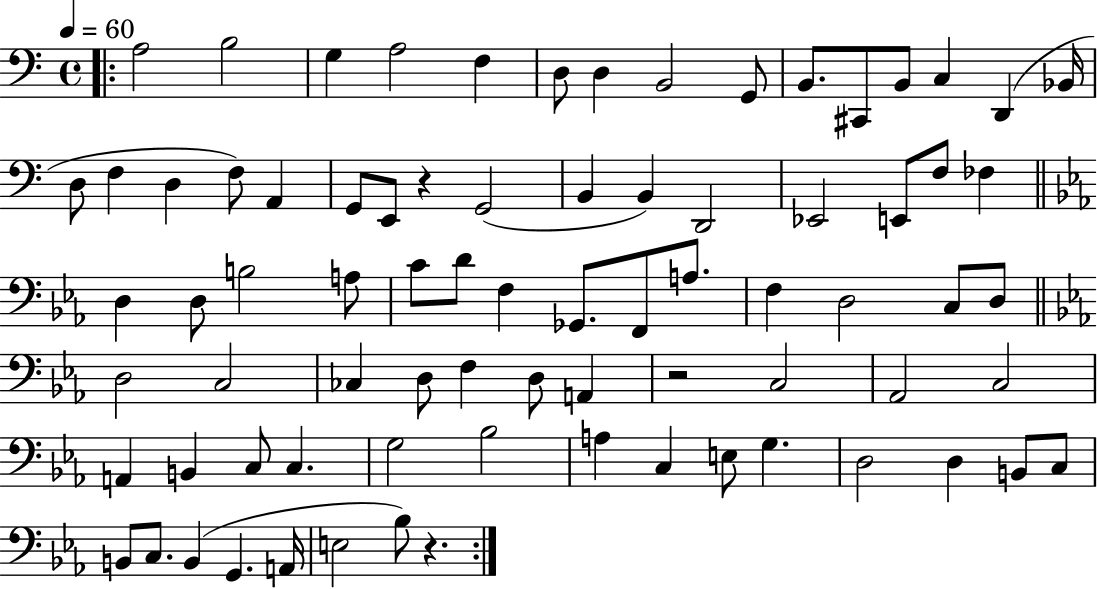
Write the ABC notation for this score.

X:1
T:
M:C
L:1/8
Q:1/4=60
K:C clef=bass
|: A,4 B,4 | G,2 A,4 F,2 | D, D,2 B,,4 G,, | B,,3/2 ^C,, B,, =C,2 (D,,2 _B,,/2 |
D, F,2 D,2 F,) A,,2 | G,, E,, z2 (G,,4 | B,,2 B,,2) D,,4 | _E,,4 =E,, F, _F,2 ||
K:Eb clef=bass
D,2 D, =B,4 =A, | C D F,2 _G,,3/2 F,, =A,3/2 | F,2 D,4 C, D, ||
K:Eb clef=bass
D,4 C,4 | _C,2 D, F,2 D, =A,,2 | z4 C,4 | A,,4 C,4 |
=A,,2 =B,,2 C, C,3 | G,4 B,4 | =A,2 C,2 =E, G,3 | D,4 D,2 =B,, C, |
=B,, C,3/2 (=B,,2 G,,3 =A,,/2 | =E,4 B,) z3 :|